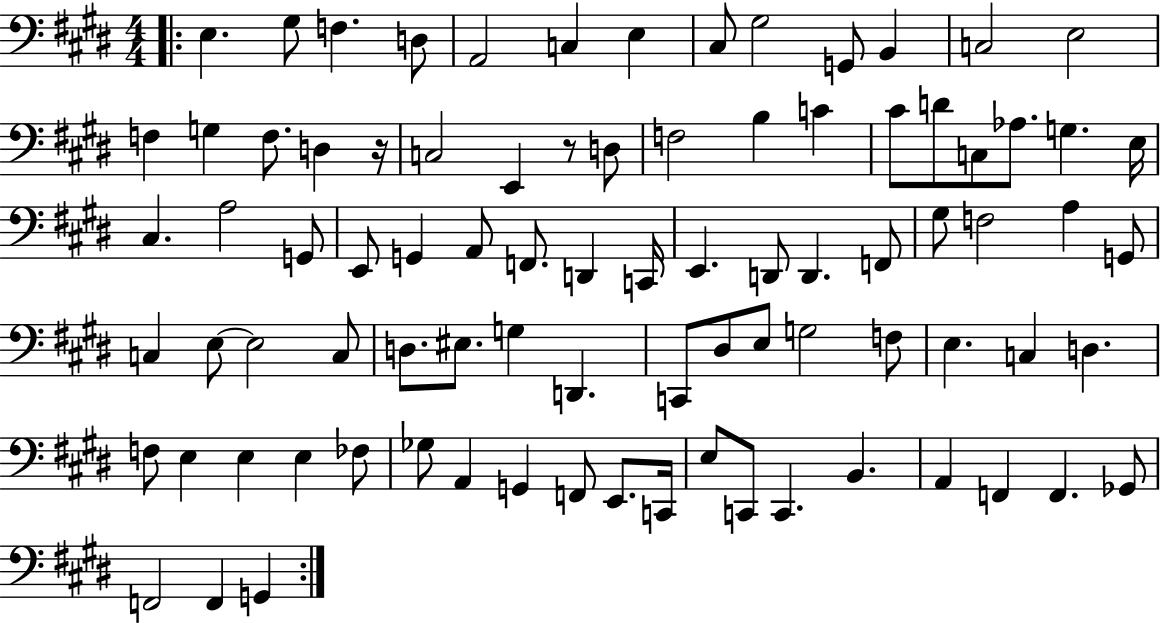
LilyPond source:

{
  \clef bass
  \numericTimeSignature
  \time 4/4
  \key e \major
  \repeat volta 2 { \bar ".|:" e4. gis8 f4. d8 | a,2 c4 e4 | cis8 gis2 g,8 b,4 | c2 e2 | \break f4 g4 f8. d4 r16 | c2 e,4 r8 d8 | f2 b4 c'4 | cis'8 d'8 c8 aes8. g4. e16 | \break cis4. a2 g,8 | e,8 g,4 a,8 f,8. d,4 c,16 | e,4. d,8 d,4. f,8 | gis8 f2 a4 g,8 | \break c4 e8~ e2 c8 | d8. eis8. g4 d,4. | c,8 dis8 e8 g2 f8 | e4. c4 d4. | \break f8 e4 e4 e4 fes8 | ges8 a,4 g,4 f,8 e,8. c,16 | e8 c,8 c,4. b,4. | a,4 f,4 f,4. ges,8 | \break f,2 f,4 g,4 | }
}